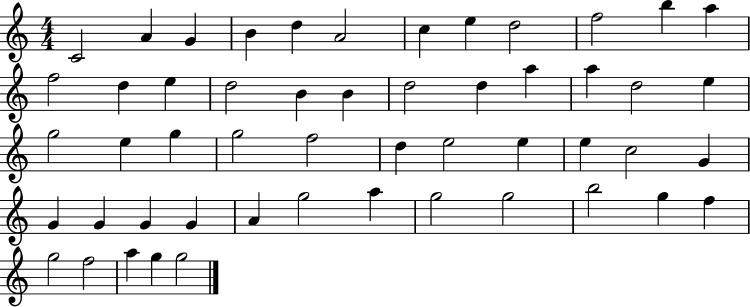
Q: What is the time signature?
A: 4/4